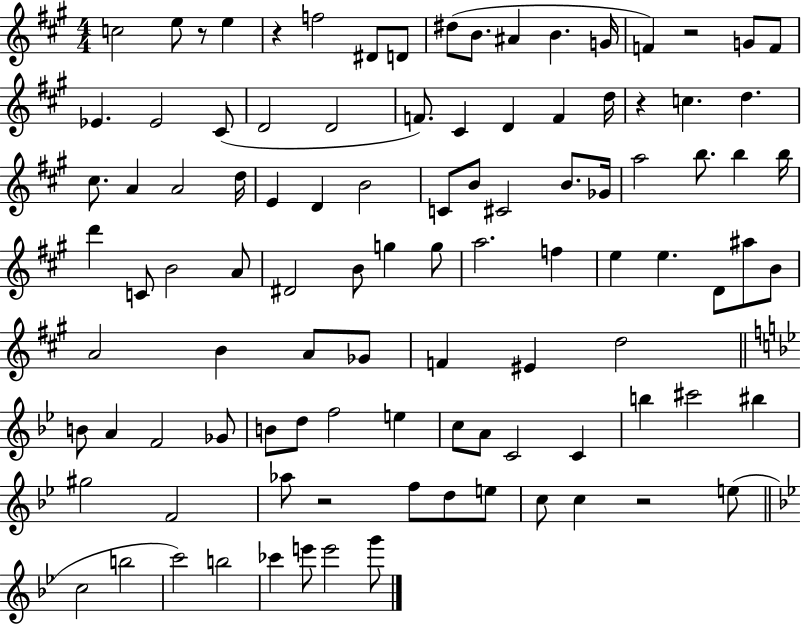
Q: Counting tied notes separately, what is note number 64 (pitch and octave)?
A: D5